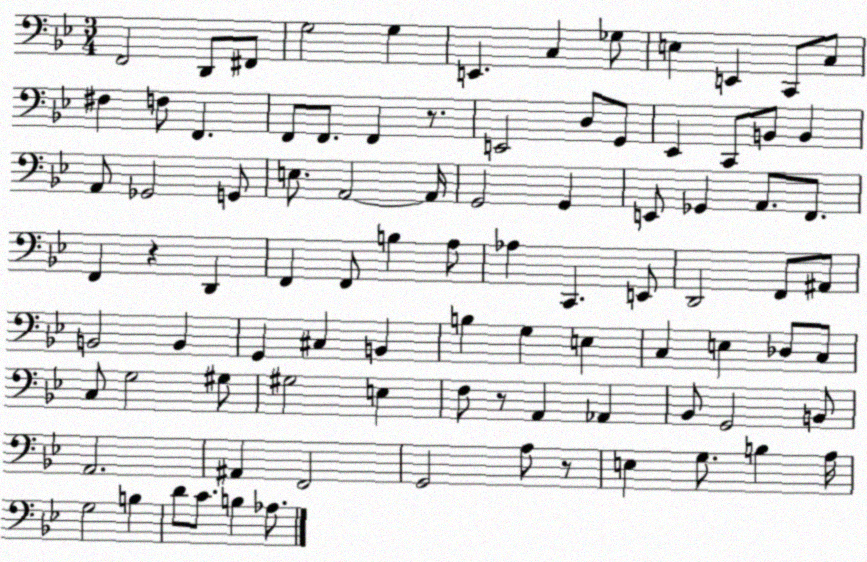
X:1
T:
M:3/4
L:1/8
K:Bb clef=bass
F,,4 D,, ^F,, | G,4 G,2 | =E,,3 C,2 _G, | =E,2 =E,,2 C,, C, |
^F,2 =F, =F,,3 | F,, F,,3/2 F,,2 z3/2 | =E,,4 D, G,, | E,,2 C,, =B,, =B,,2 |
A,, _G,,4 =G,, | =E,3/2 A,,4- A,,/2 | G,,4 G,,2 | =E,, _G,,2 A,,3/2 F,,3/2 |
F,,2 z2 D,,2 | F,,2 F,, =B,2 A, | _A,2 C,,3 =E,, | D,,4 F,, ^A,, |
=B,,4 =B,,2 | G,,2 ^C,2 =B,,2 | =B,2 G,2 =E,2 | C,2 =E,2 _D, C, |
C, G,4 ^G, | ^G,4 =E,2 | F, z A,,2 _A,,2 | B,, G,,4 =B,, |
A,,6 | ^A,,2 F,,4 | G,,4 A, z | =E,2 G,3/2 =B,2 A,/2 |
G,4 =B,2 | D C3/2 =B,2 _A,3/2 |]